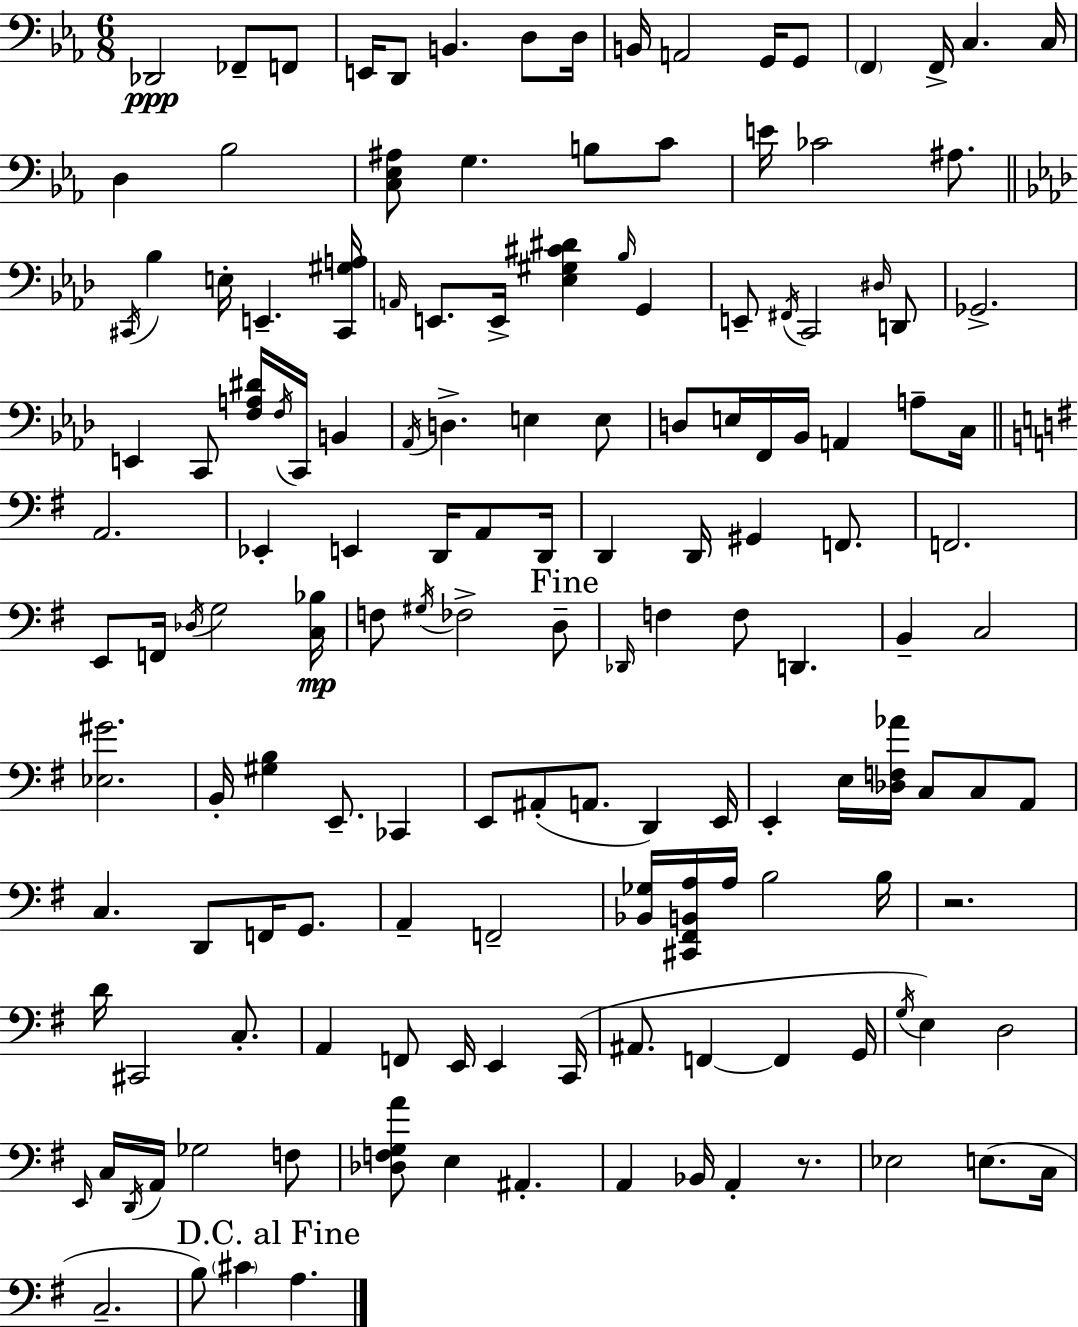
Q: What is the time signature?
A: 6/8